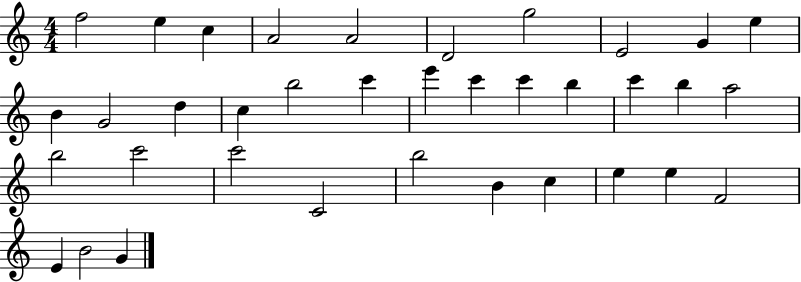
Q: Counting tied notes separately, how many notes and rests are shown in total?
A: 36